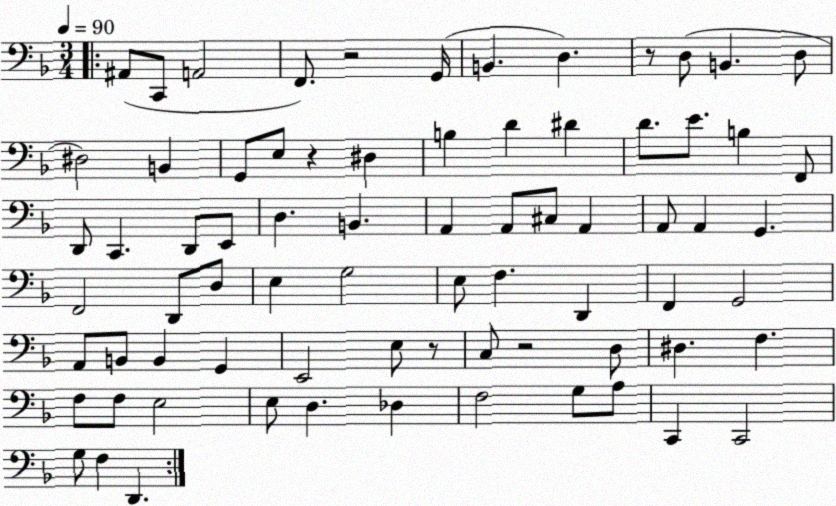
X:1
T:
M:3/4
L:1/8
Q:1/4=90
K:F clef=bass
|: (^A,, C,, =A,,4 | F,,3/2) z4 (G,,/2 | =B,,3 D,3) | z (D, =B,,3 D, |
^D,4) =B,,2 | G,, E, z2 ^D,2 | =B,2 D2 ^D2 | D3/2 E3/2 =B,2 F,, |
D,, C,,3 D,, E,, | D,3 =B,,3 | A,,2 A,, ^C, A,,2 | A,, A,,2 G,,3 |
F,,4 D,, D, | E,2 G,4 | E, F,3 D,,2 | F,,2 G,,4 |
A,, =B,, =B,,2 G,,2 | E,,4 E, z | C, z4 D, | ^D,3 F,3 |
F, F, E,4 | E, D,3 _D,2 | F,4 G, A, | C,,2 C,,4 |
G, F,2 D,,3 :|